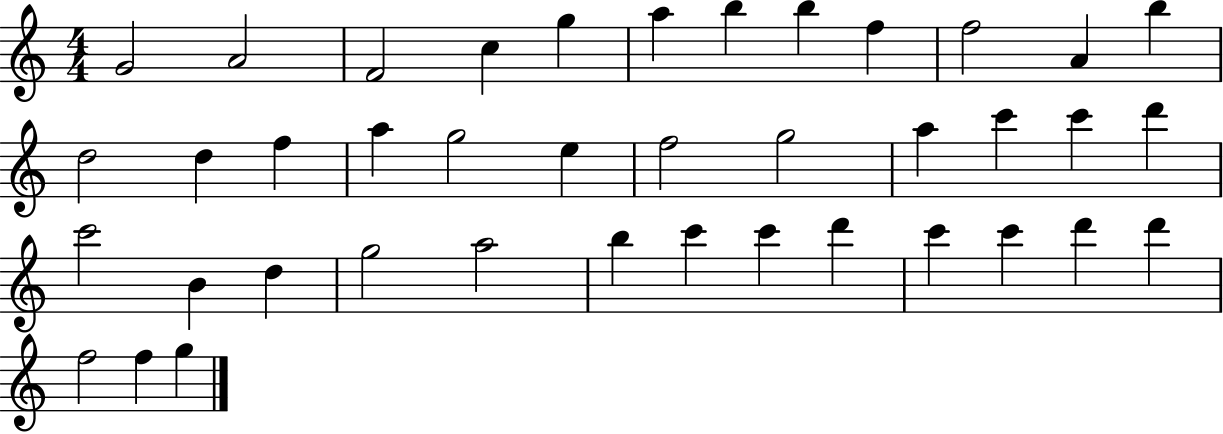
G4/h A4/h F4/h C5/q G5/q A5/q B5/q B5/q F5/q F5/h A4/q B5/q D5/h D5/q F5/q A5/q G5/h E5/q F5/h G5/h A5/q C6/q C6/q D6/q C6/h B4/q D5/q G5/h A5/h B5/q C6/q C6/q D6/q C6/q C6/q D6/q D6/q F5/h F5/q G5/q